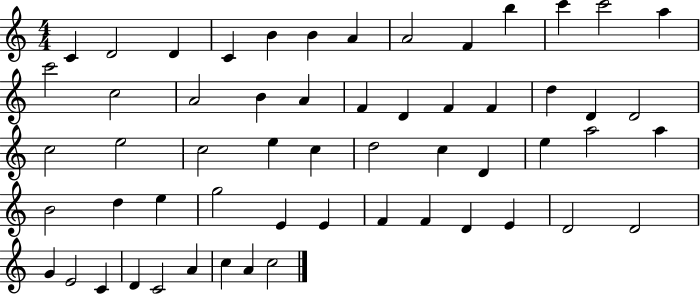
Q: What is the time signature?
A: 4/4